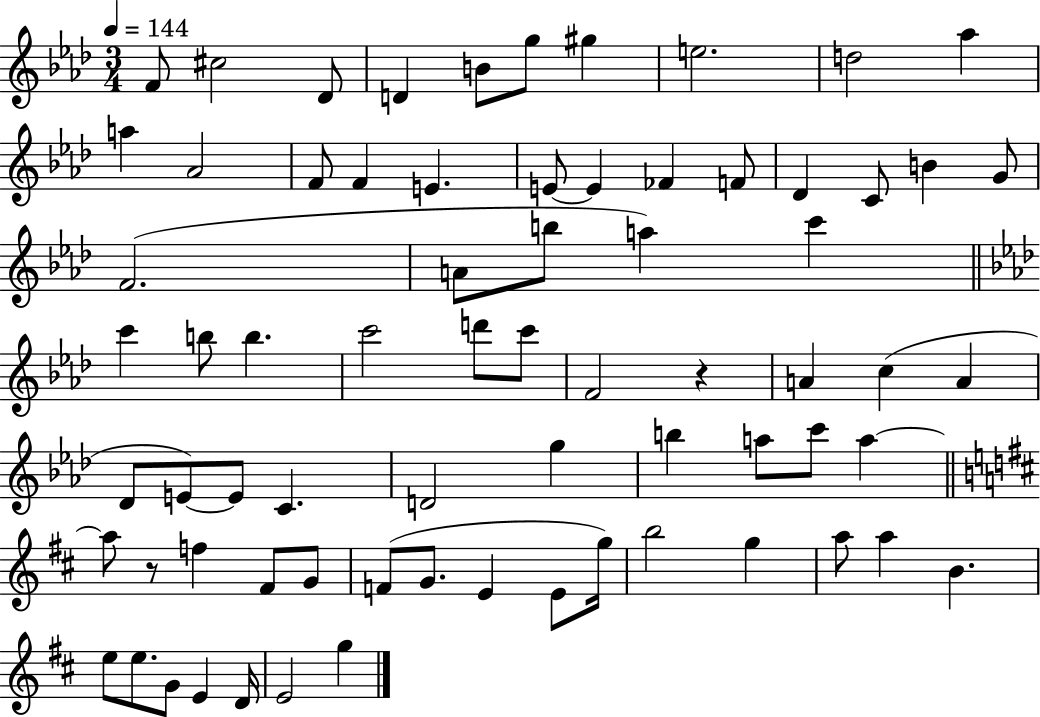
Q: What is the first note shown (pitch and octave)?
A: F4